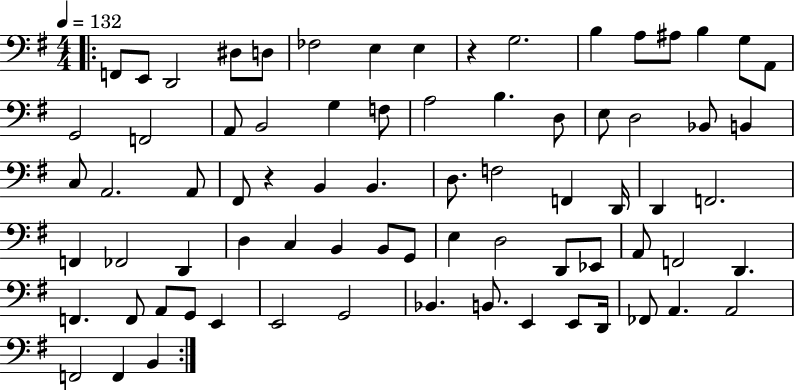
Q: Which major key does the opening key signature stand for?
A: G major